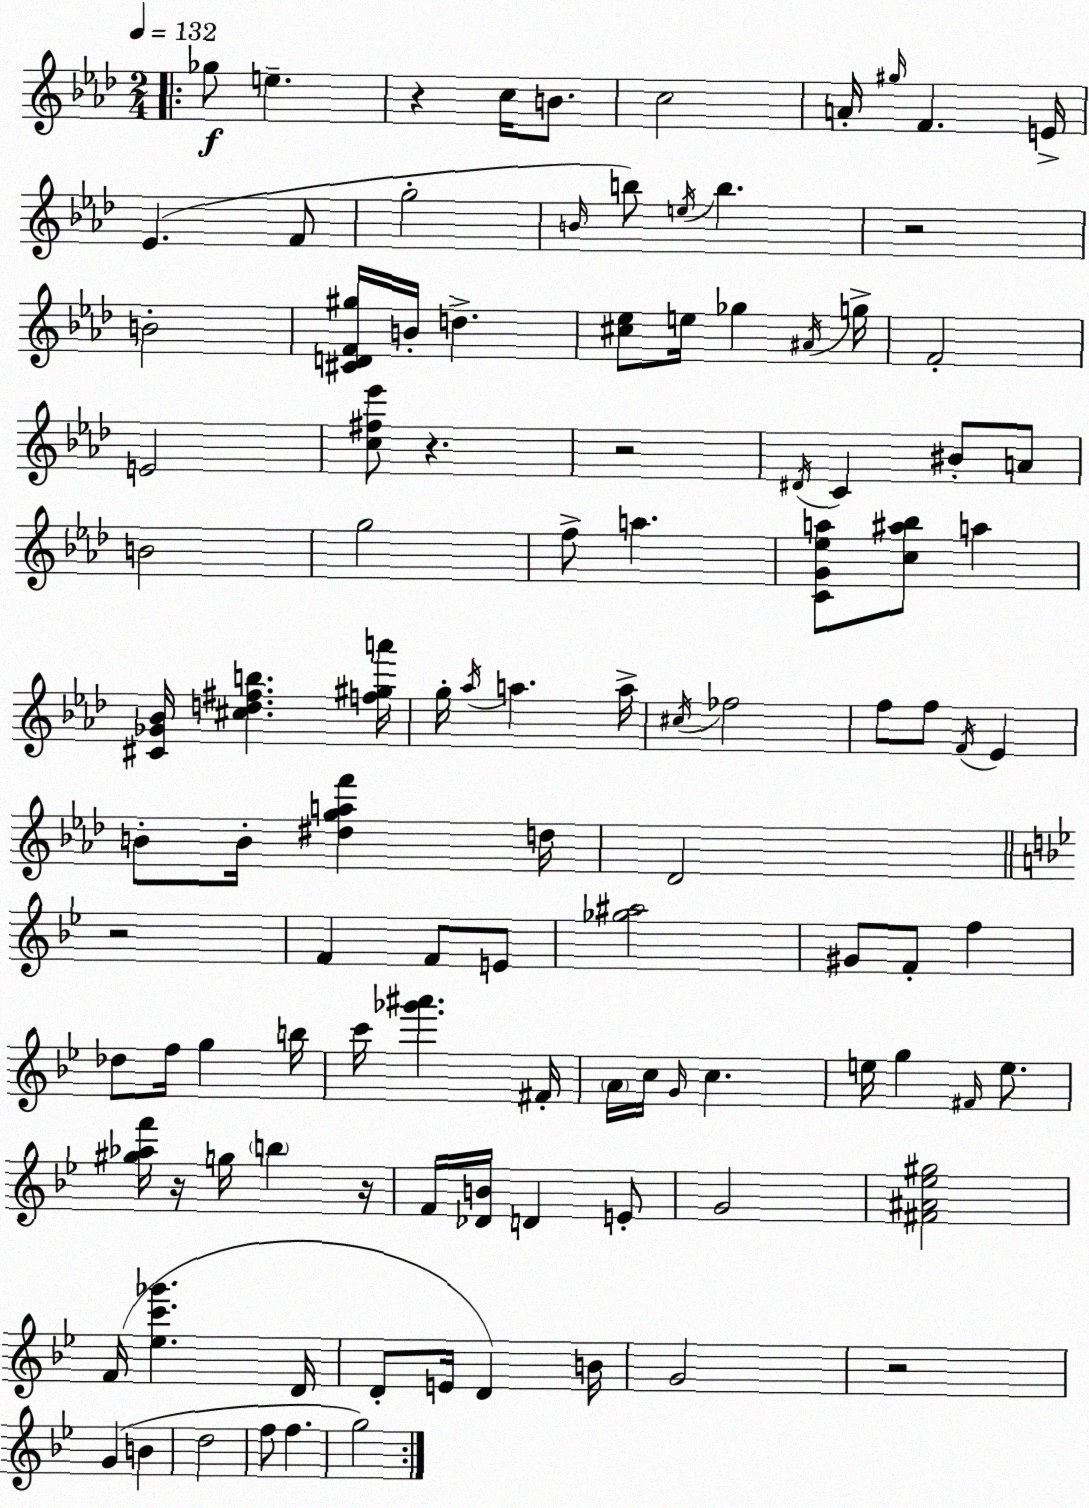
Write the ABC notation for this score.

X:1
T:
M:2/4
L:1/8
Q:1/4=132
K:Ab
|: !f!_g !tenuto!=e3 | z2 c/2 =B3/2 | c4 | .=A/2 {^g/2} F3 !accent!=E/2 |
(E3 F | .g4 | {=B/2} =b) {/=e/2} =b3 | z4 |
.=B4 | [^C=DF^g]/2 .=B/2 !accent!=d3 | [^ce] =e/2 _g2 {/^A/2} !accent!=g/2 | .F4 |
=E4 | [c^fe'] z3 | z4 | {/^D/2} C2 .^B =A |
=B4 | g4 | !accent!f =a3 | [CGe=a] [c^ab] =a2 |
[^C_GB]/2 [^c=d^f=b]3 [=f^g=a']/2 | .g/2 {/a/2} =a3 !accent!=a/2 | {/^c/2} _f4 | f f {/F/2} E2 |
.=B .=B/2 [^dg=af']2 =d/2 | D4 ||
K:Bb
z4 | F2 F =E | [_g^a]4 | ^G .F f2 |
_d f/2 g2 =b/2 | c'/2 [_g'^a']3 .^F/2 | A/2 c/2 {G/2} c3 | =e/2 g2 {^F/2} =e3/2 |
[^g_af']/2 z/2 =g/2 =b2 z/2 | F/2 [_D=B]/2 =D2 .=E | G4 | [^F^Ae^g]4 |
(F/2 [ec'_g']3 D/2 | .D =E/2 D2) =B/2 | G4 | z4 |
(G2 =B2 | d4 | f f3 | g4) :|